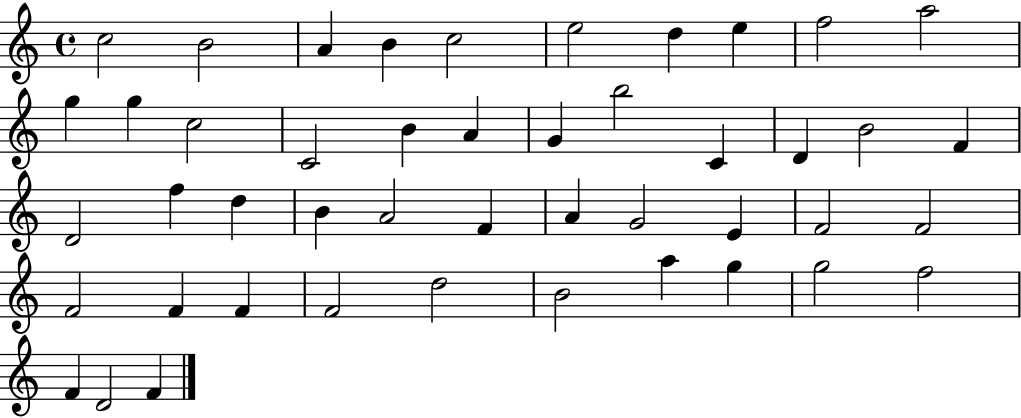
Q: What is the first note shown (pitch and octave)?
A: C5